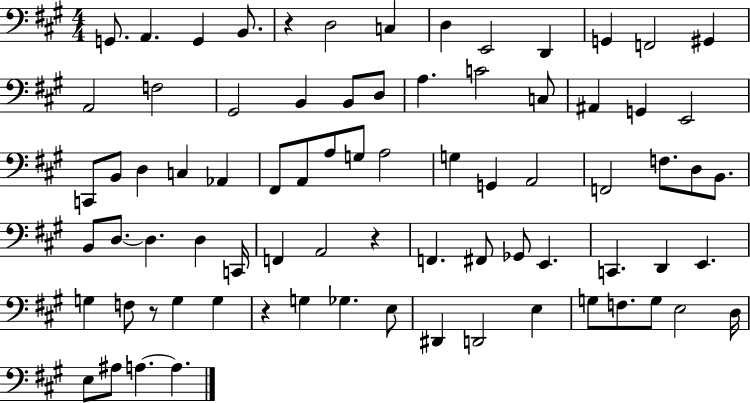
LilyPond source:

{
  \clef bass
  \numericTimeSignature
  \time 4/4
  \key a \major
  g,8. a,4. g,4 b,8. | r4 d2 c4 | d4 e,2 d,4 | g,4 f,2 gis,4 | \break a,2 f2 | gis,2 b,4 b,8 d8 | a4. c'2 c8 | ais,4 g,4 e,2 | \break c,8 b,8 d4 c4 aes,4 | fis,8 a,8 a8 g8 a2 | g4 g,4 a,2 | f,2 f8. d8 b,8. | \break b,8 d8.~ d4. d4 c,16 | f,4 a,2 r4 | f,4. fis,8 ges,8 e,4. | c,4. d,4 e,4. | \break g4 f8 r8 g4 g4 | r4 g4 ges4. e8 | dis,4 d,2 e4 | g8 f8. g8 e2 d16 | \break e8 ais8 a4.~ a4. | \bar "|."
}